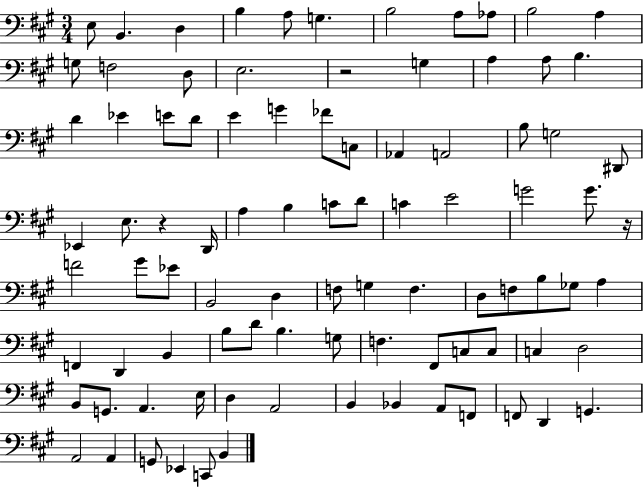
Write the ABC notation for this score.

X:1
T:
M:3/4
L:1/8
K:A clef=bass
E, B,,3 D,2 | B,2 A, =G,3 | B,4 A, _A, | B,4 A,2 |
=G, =F,4 D, | E,6 | z4 =G,2 | A,2 A, B,3 |
D2 _E2 =E D | E2 =G2 _F =C, | _A,,2 =A,,4 | B, =G,4 ^D,, |
_E,,2 =E,3/2 z2 D,,/2 | A,2 B,2 =C D | =C2 E4 | =G4 =G3/2 z/2 |
=F4 G _E | B,,4 D,2 | =F, =G,2 =F,3 | D, =F, B, _G, A,2 |
=F,,2 D,,2 B,,2 | B, D B,3 =G, | =F,3 ^F,, =C, =C, | =C,2 D,4 |
B,, =G,,3/2 A,,3 E,/2 | D,2 A,,4 | B,,2 _B,,2 A,, =F,, | =F,, D,,2 =G,,3 |
A,,4 A,,2 | =G,, _E,,2 =C,, B,,2 |]